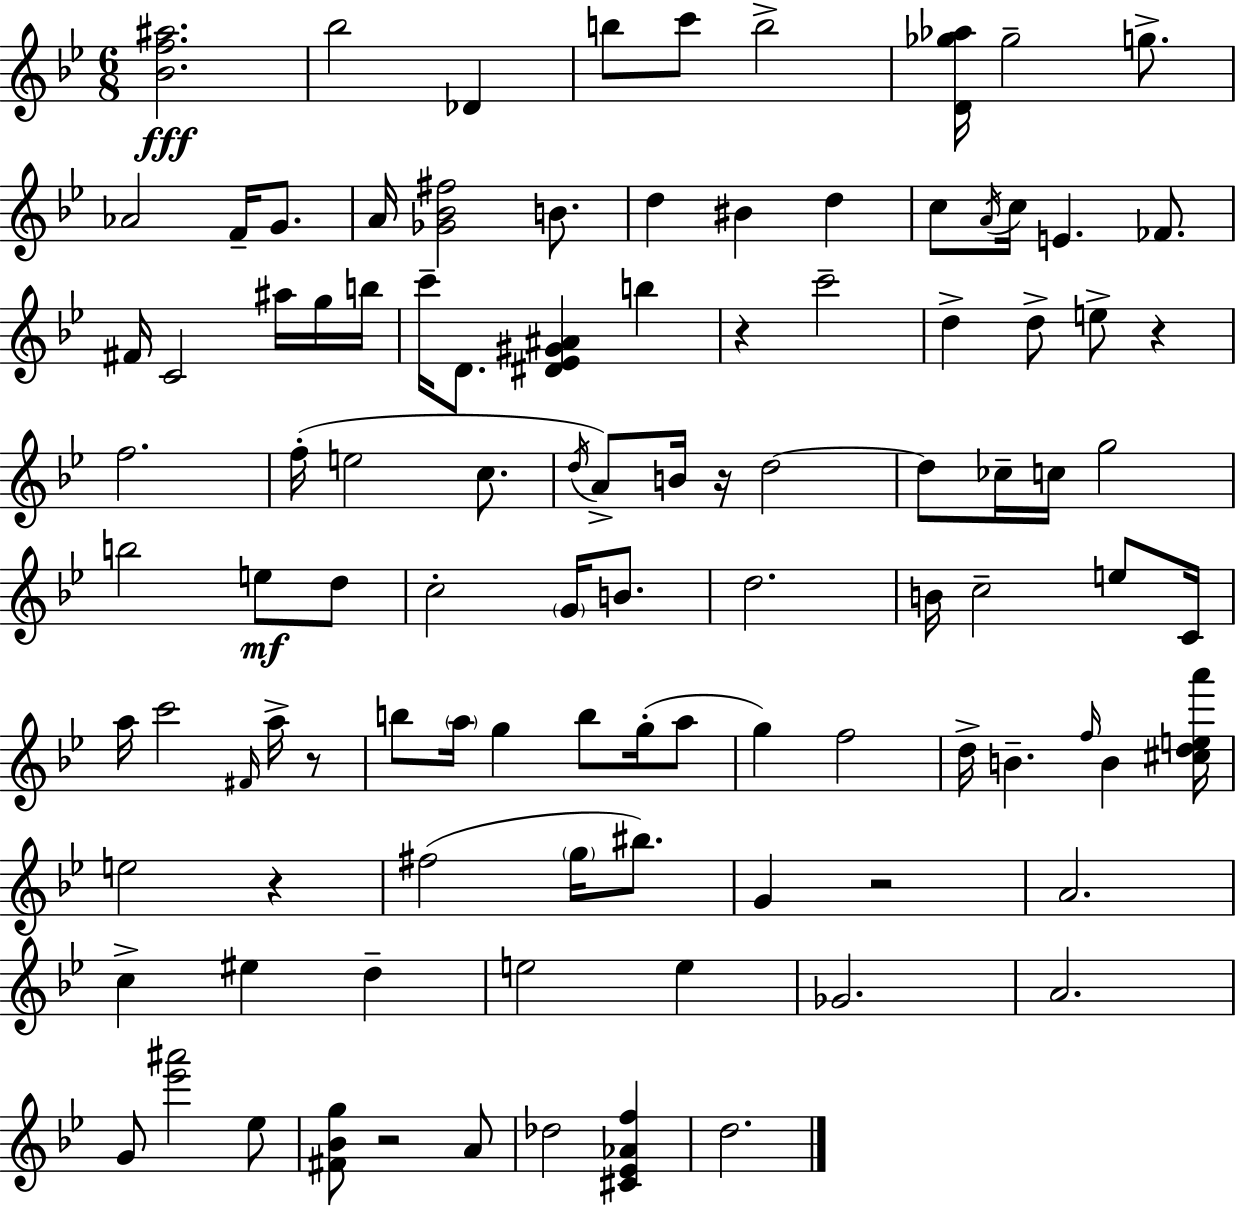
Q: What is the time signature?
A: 6/8